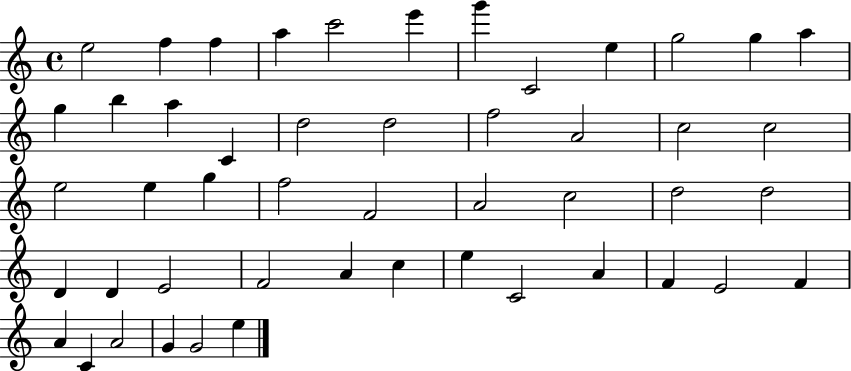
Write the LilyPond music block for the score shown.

{
  \clef treble
  \time 4/4
  \defaultTimeSignature
  \key c \major
  e''2 f''4 f''4 | a''4 c'''2 e'''4 | g'''4 c'2 e''4 | g''2 g''4 a''4 | \break g''4 b''4 a''4 c'4 | d''2 d''2 | f''2 a'2 | c''2 c''2 | \break e''2 e''4 g''4 | f''2 f'2 | a'2 c''2 | d''2 d''2 | \break d'4 d'4 e'2 | f'2 a'4 c''4 | e''4 c'2 a'4 | f'4 e'2 f'4 | \break a'4 c'4 a'2 | g'4 g'2 e''4 | \bar "|."
}